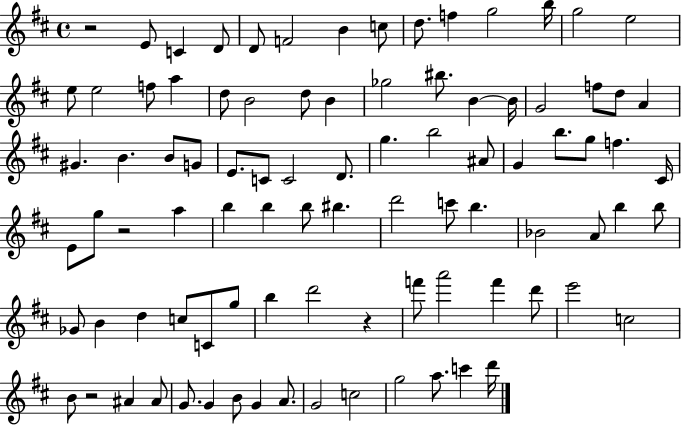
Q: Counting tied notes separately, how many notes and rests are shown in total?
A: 91